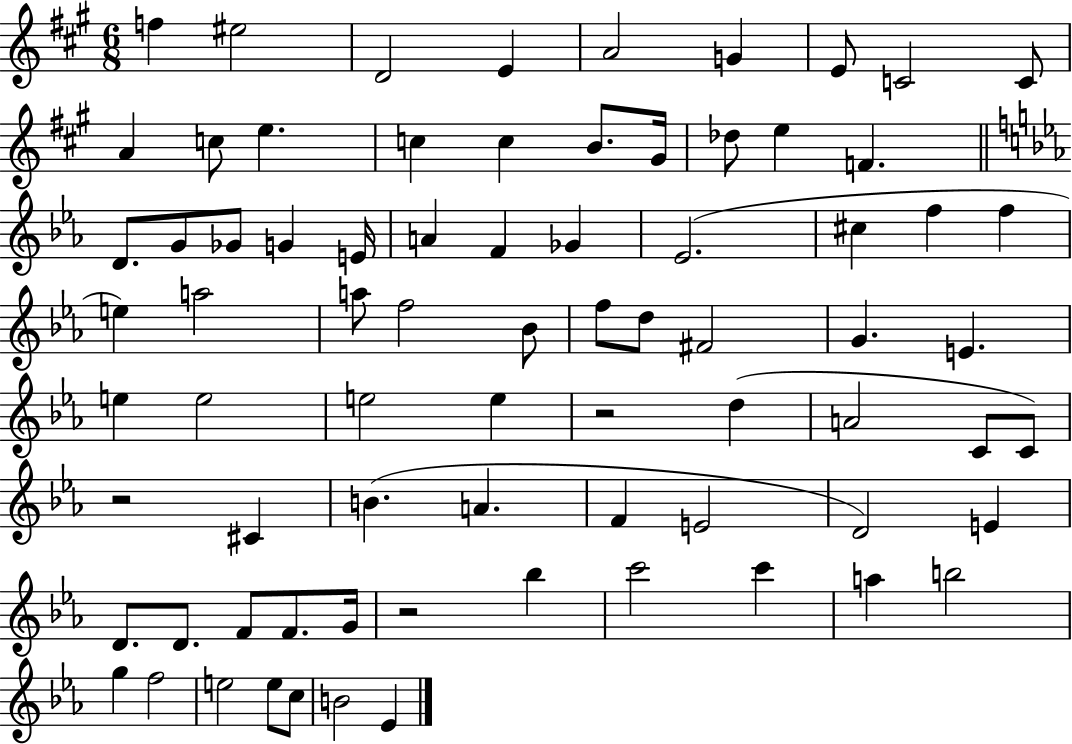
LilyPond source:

{
  \clef treble
  \numericTimeSignature
  \time 6/8
  \key a \major
  f''4 eis''2 | d'2 e'4 | a'2 g'4 | e'8 c'2 c'8 | \break a'4 c''8 e''4. | c''4 c''4 b'8. gis'16 | des''8 e''4 f'4. | \bar "||" \break \key ees \major d'8. g'8 ges'8 g'4 e'16 | a'4 f'4 ges'4 | ees'2.( | cis''4 f''4 f''4 | \break e''4) a''2 | a''8 f''2 bes'8 | f''8 d''8 fis'2 | g'4. e'4. | \break e''4 e''2 | e''2 e''4 | r2 d''4( | a'2 c'8 c'8) | \break r2 cis'4 | b'4.( a'4. | f'4 e'2 | d'2) e'4 | \break d'8. d'8. f'8 f'8. g'16 | r2 bes''4 | c'''2 c'''4 | a''4 b''2 | \break g''4 f''2 | e''2 e''8 c''8 | b'2 ees'4 | \bar "|."
}